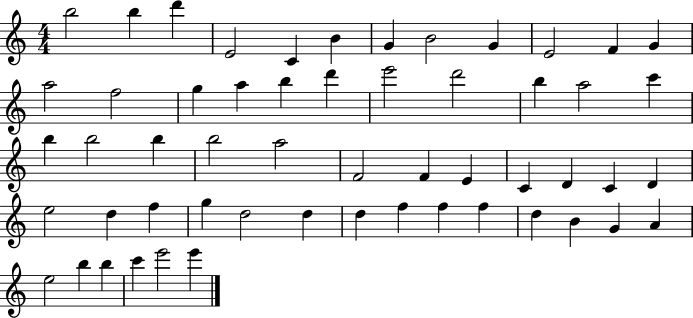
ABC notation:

X:1
T:
M:4/4
L:1/8
K:C
b4 b2 d'2 | E4 C2 B2 | G2 B4 G2 | E4 F2 G2 |
a4 f4 | g2 a2 b2 d'2 | e'4 d'4 | b2 a4 c'2 |
b2 b4 b2 | b4 a4 | F4 F2 E2 | C2 D2 C2 D2 |
e4 d2 f2 | g2 d4 d2 | d2 f2 f2 f2 | d2 B2 G2 A2 |
e4 b2 b2 | c'2 e'4 e'2 |]